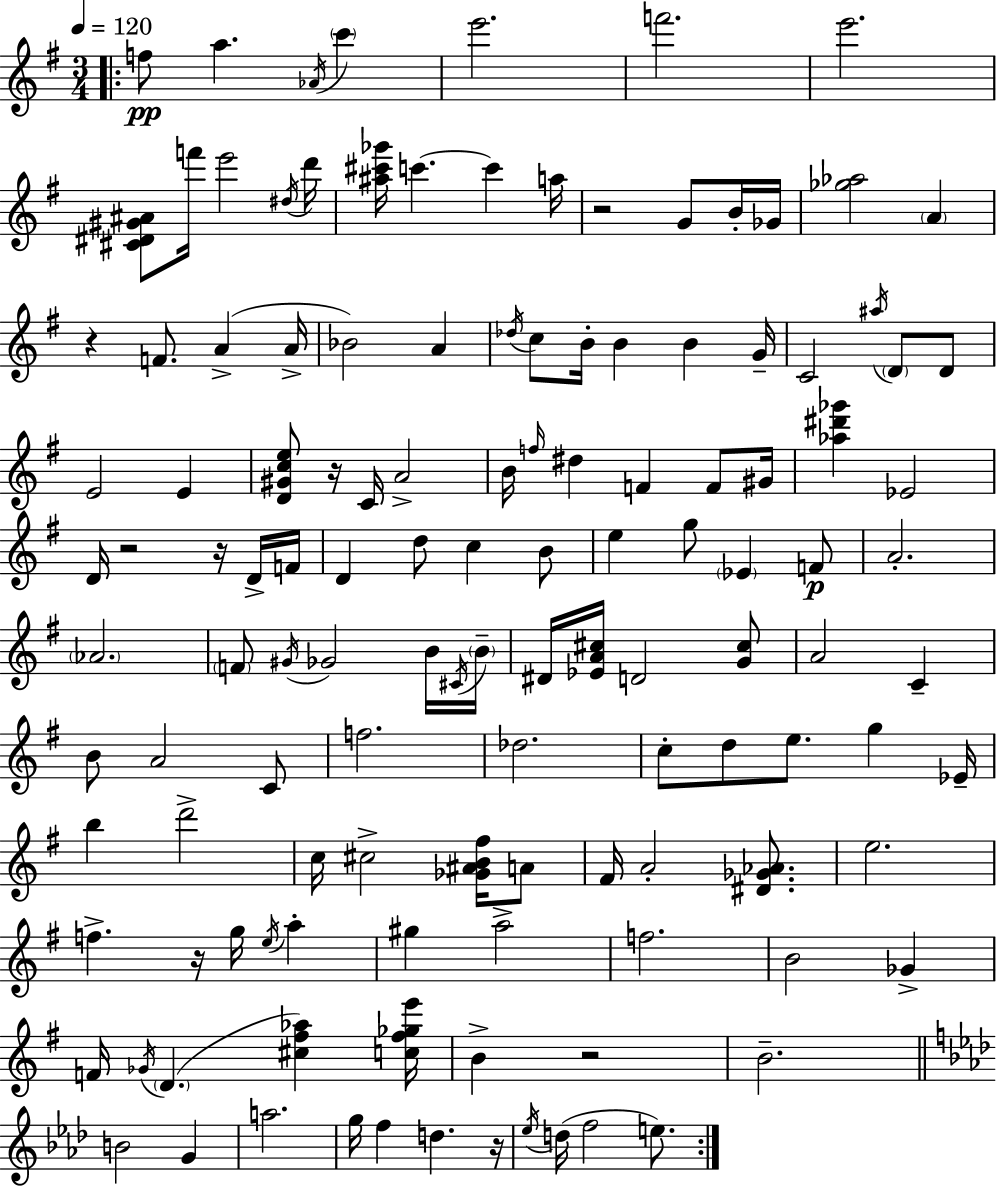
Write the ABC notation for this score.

X:1
T:
M:3/4
L:1/8
Q:1/4=120
K:G
|: !pp!=f a3 {/_A/2} c'2 | e'6 | =f'6 | e'6 |
[^C^D^G^A] =f'/2 e'4 {/^d/2} =d'/2 | [^a^c'_g']/2 =c'3- =c'2 =a/2 | z4 G .B/2 _G/2 | [_g_a]4 =A2 |
z2 =F3/2 (!accent!A2 !accent!A/2 | _B4) A2 | {/_d/2} c .B/2 B2 B2 !tenuto!G/2 | C4 {/^a/2} D D |
E4 E2 | [D^Gce] z/2 C/2 !accent!A4 | B/2 {=f/2} ^d2 =F2 =F ^G/2 | [_a^d'_g']2 _E4 |
D/2 z4 z/2 !accent!D/2 =F/2 | D2 d c2 B | e2 g _E2 !p!=F | .A6 |
_A6 | =F {/^G/2} _G4 B/2 {/^C/2} !tenuto!B/2 | ^D/2 [_EA^c]/2 =D4 [G^c] | A4 !tenuto!C2 |
B A4 C | =f6 | _d6 | .c d e3/2 g2 !tenuto!_E/2 |
b2 !accent!d'4 | c/2 !accent!^c4 [_G^ABf]/2 =A | F/2 .A4 [^D_G_A]3/2 | e6 |
!accent!=f3 z/2 g/2 {/e/2} .a2 | ^g2 !accent!a4 | =f6 | B4 !accent!_G2 |
=F/2 {/_G/2} (D3 [^c^f_a]2) [=c^f_ge']/2 | !accent!B2 z4 | !tenuto!B6 ||
K:Ab
=B4 G2 | =a6 | g/2 f2 =d3 z/2 | {/e/2} (=d/2 f4 =e3/2) :|